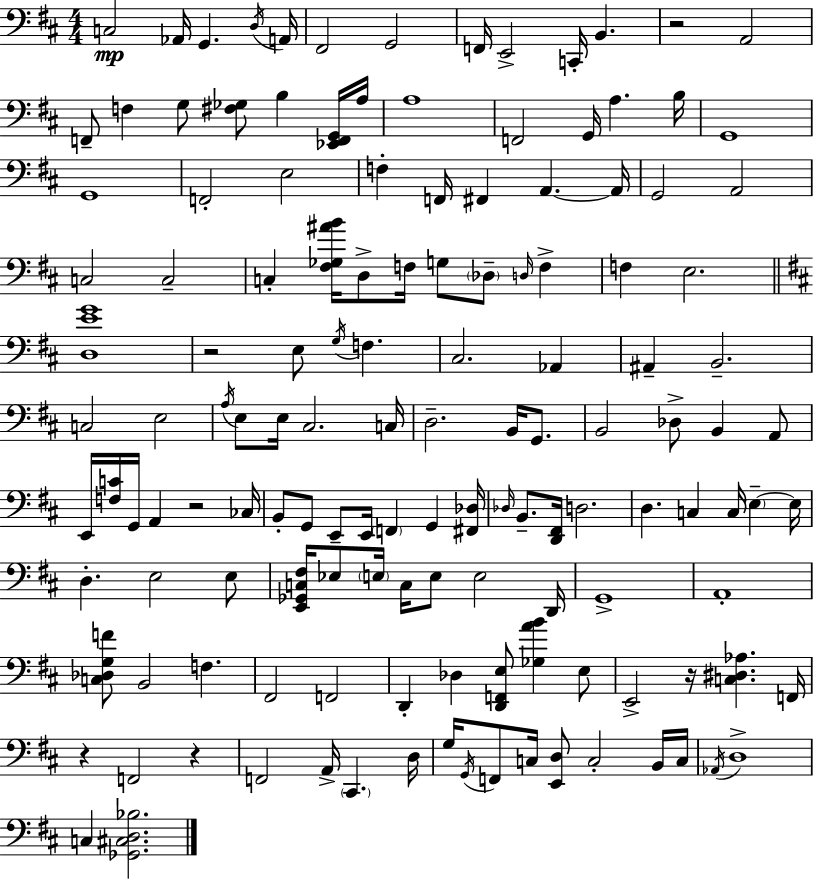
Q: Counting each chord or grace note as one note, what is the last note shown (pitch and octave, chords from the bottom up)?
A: [Gb2,C#3,D3,Bb3]